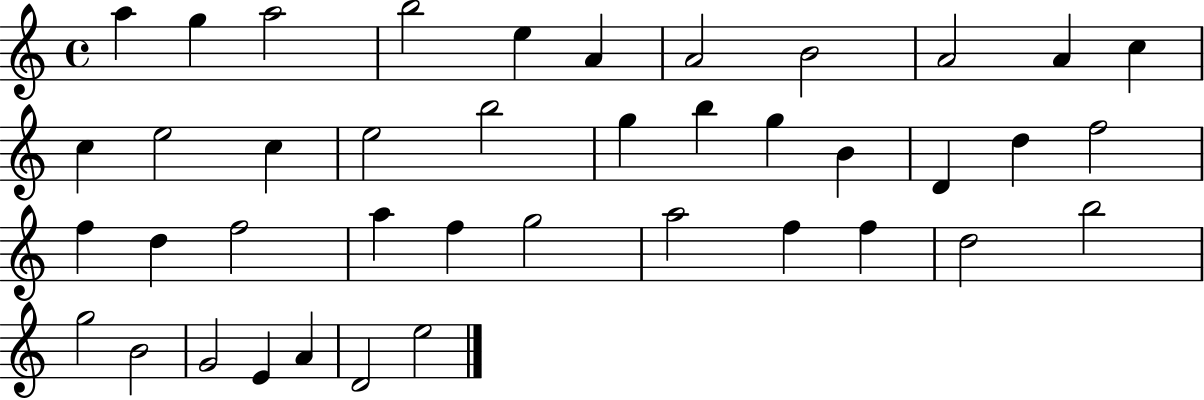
X:1
T:
M:C
L:1/8
K:C
a2 g2 a4 | b4 e2 A2 | A4 B4 | A4 A2 c2 |
c2 e4 c2 | e4 b4 | g2 b2 g2 B2 | D2 d2 f4 |
f2 d2 f4 | a2 f2 g4 | a4 f2 f2 | d4 b4 |
g4 B4 | G4 E2 A2 | D4 e4 |]